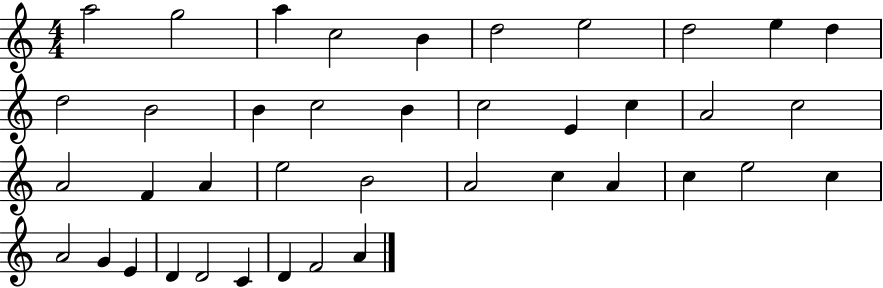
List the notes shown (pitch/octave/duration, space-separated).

A5/h G5/h A5/q C5/h B4/q D5/h E5/h D5/h E5/q D5/q D5/h B4/h B4/q C5/h B4/q C5/h E4/q C5/q A4/h C5/h A4/h F4/q A4/q E5/h B4/h A4/h C5/q A4/q C5/q E5/h C5/q A4/h G4/q E4/q D4/q D4/h C4/q D4/q F4/h A4/q